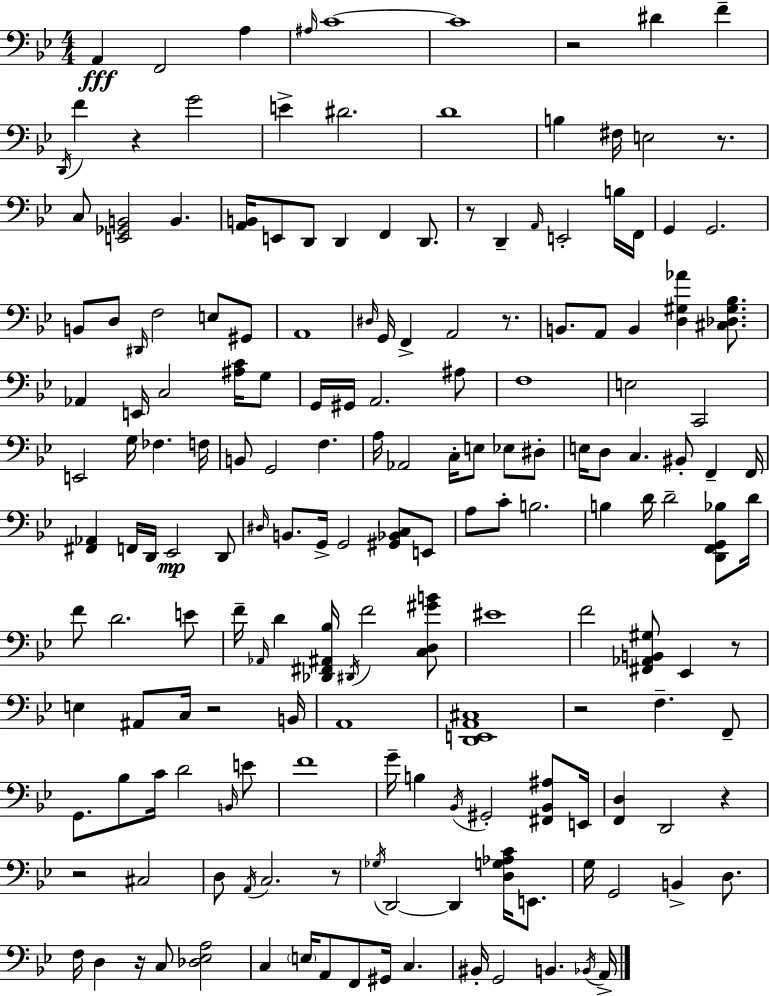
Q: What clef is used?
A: bass